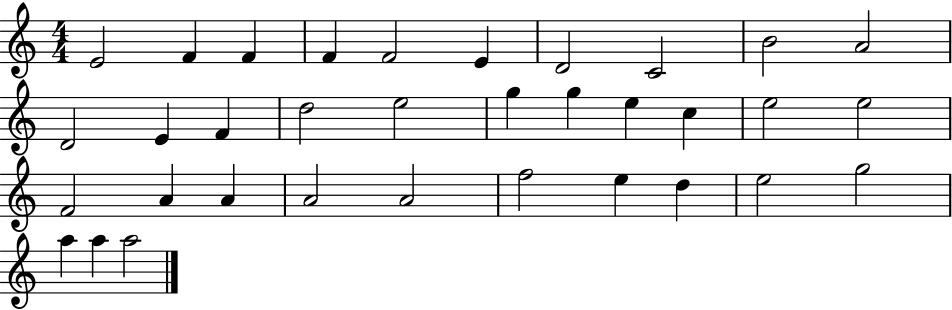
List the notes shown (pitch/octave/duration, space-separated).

E4/h F4/q F4/q F4/q F4/h E4/q D4/h C4/h B4/h A4/h D4/h E4/q F4/q D5/h E5/h G5/q G5/q E5/q C5/q E5/h E5/h F4/h A4/q A4/q A4/h A4/h F5/h E5/q D5/q E5/h G5/h A5/q A5/q A5/h